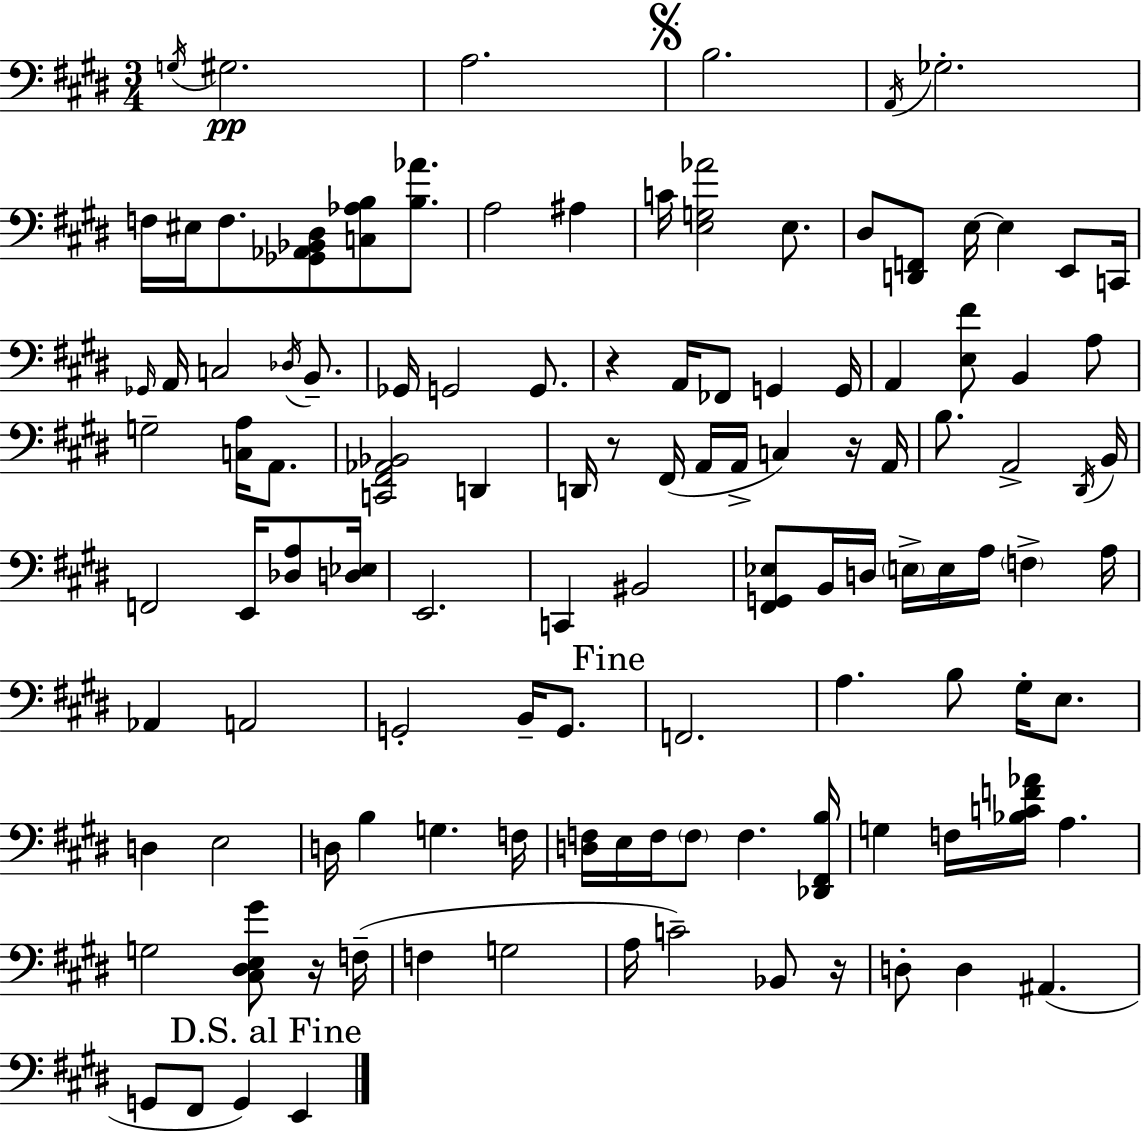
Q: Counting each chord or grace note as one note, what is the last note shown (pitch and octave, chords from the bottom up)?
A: E2